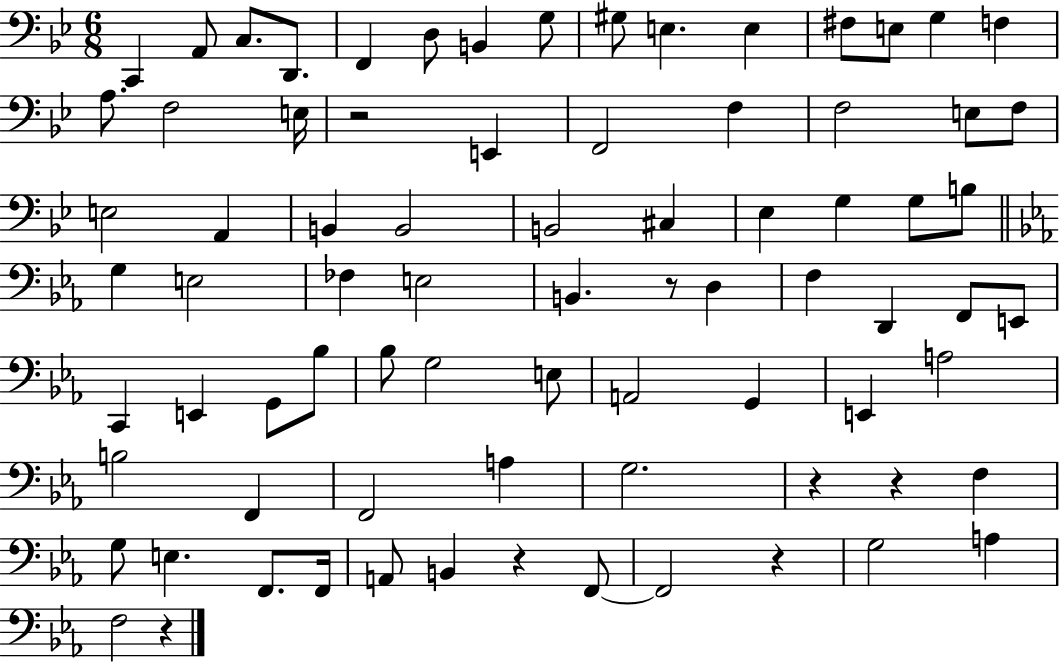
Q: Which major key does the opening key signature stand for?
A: Bb major